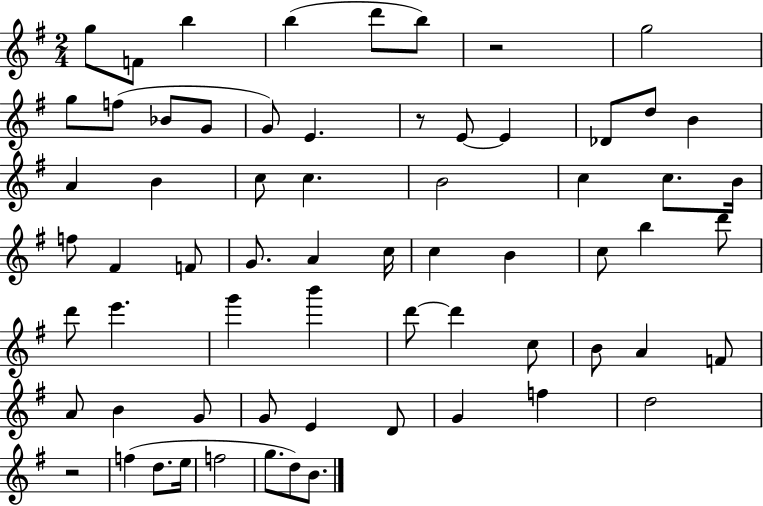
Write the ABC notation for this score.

X:1
T:
M:2/4
L:1/8
K:G
g =F b2 | (b2 d' b) | z4 | g4 |
g (=f _B G | G) E3 | z E- E2 | _D =d B2 |
A2 B2 | c c3 | B4 | c2 c3/2 B/2 |
=f ^F2 =F | G3/2 A2 c/2 | c2 B2 | c b2 d' |
d' e'3 | g'2 b'2 | d'- d'2 c | B A2 =F |
A B2 G | G E2 D | G2 =f2 | d4 |
z4 | (=f2 d3/2 e/2 | =f4 | g3/2 d) B3/2 |]